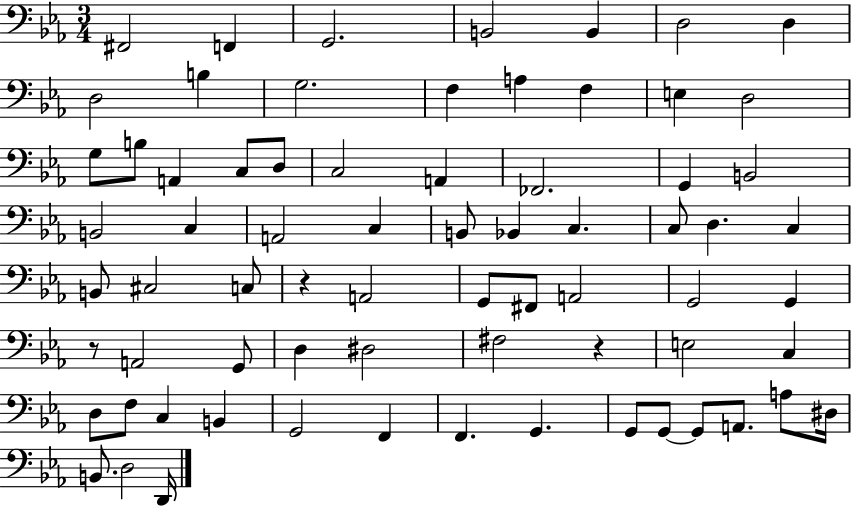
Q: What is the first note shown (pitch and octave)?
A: F#2